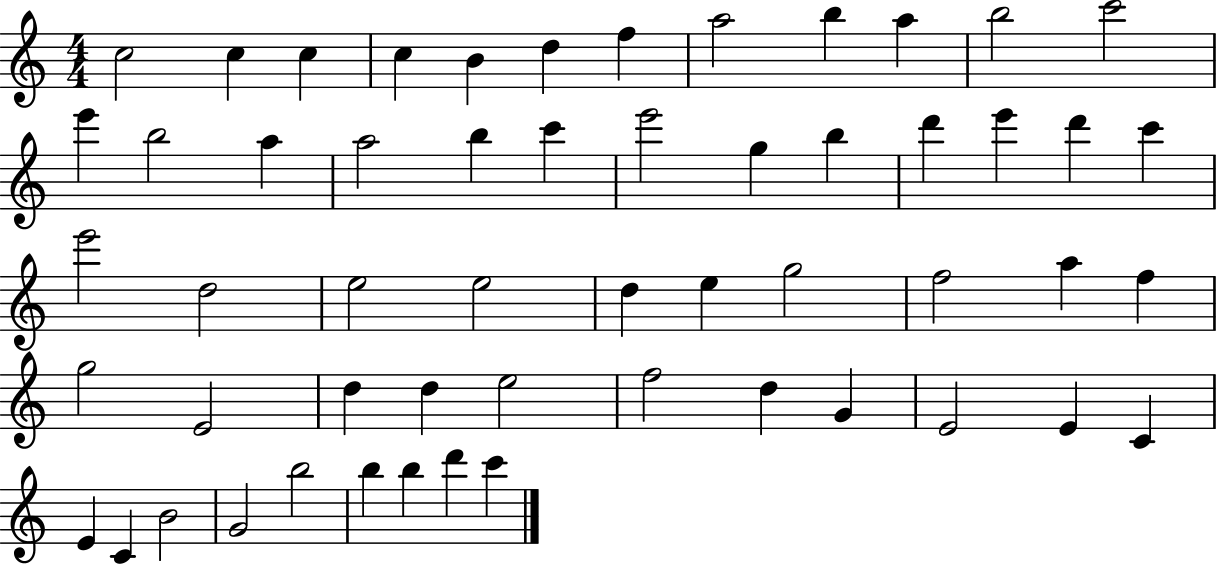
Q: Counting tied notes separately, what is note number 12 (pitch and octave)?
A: C6